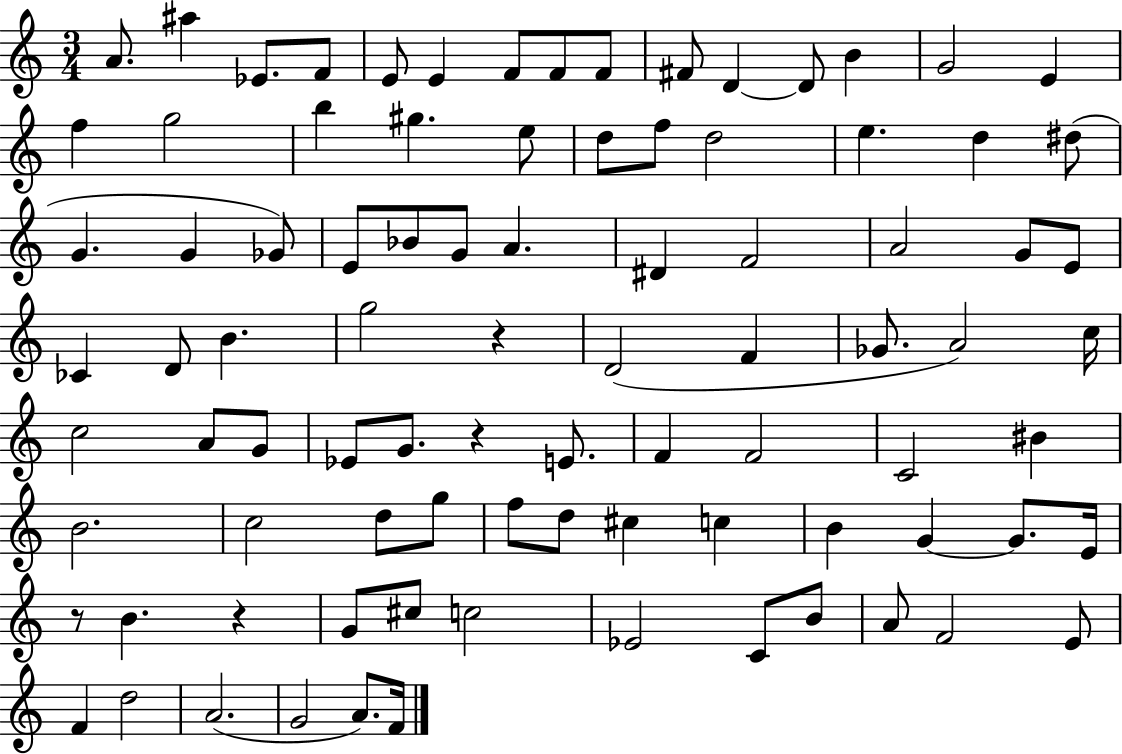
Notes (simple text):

A4/e. A#5/q Eb4/e. F4/e E4/e E4/q F4/e F4/e F4/e F#4/e D4/q D4/e B4/q G4/h E4/q F5/q G5/h B5/q G#5/q. E5/e D5/e F5/e D5/h E5/q. D5/q D#5/e G4/q. G4/q Gb4/e E4/e Bb4/e G4/e A4/q. D#4/q F4/h A4/h G4/e E4/e Cb4/q D4/e B4/q. G5/h R/q D4/h F4/q Gb4/e. A4/h C5/s C5/h A4/e G4/e Eb4/e G4/e. R/q E4/e. F4/q F4/h C4/h B#4/q B4/h. C5/h D5/e G5/e F5/e D5/e C#5/q C5/q B4/q G4/q G4/e. E4/s R/e B4/q. R/q G4/e C#5/e C5/h Eb4/h C4/e B4/e A4/e F4/h E4/e F4/q D5/h A4/h. G4/h A4/e. F4/s